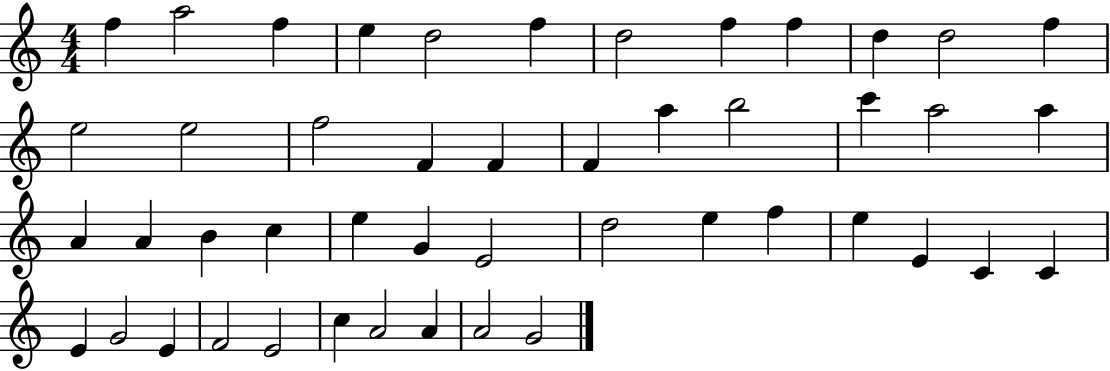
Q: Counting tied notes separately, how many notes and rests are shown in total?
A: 47